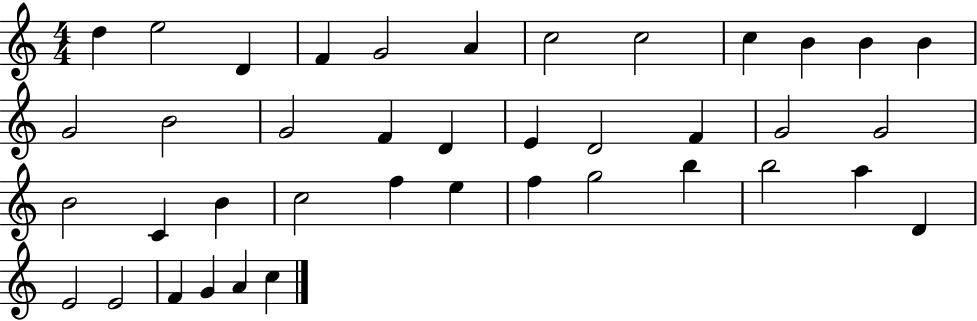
D5/q E5/h D4/q F4/q G4/h A4/q C5/h C5/h C5/q B4/q B4/q B4/q G4/h B4/h G4/h F4/q D4/q E4/q D4/h F4/q G4/h G4/h B4/h C4/q B4/q C5/h F5/q E5/q F5/q G5/h B5/q B5/h A5/q D4/q E4/h E4/h F4/q G4/q A4/q C5/q